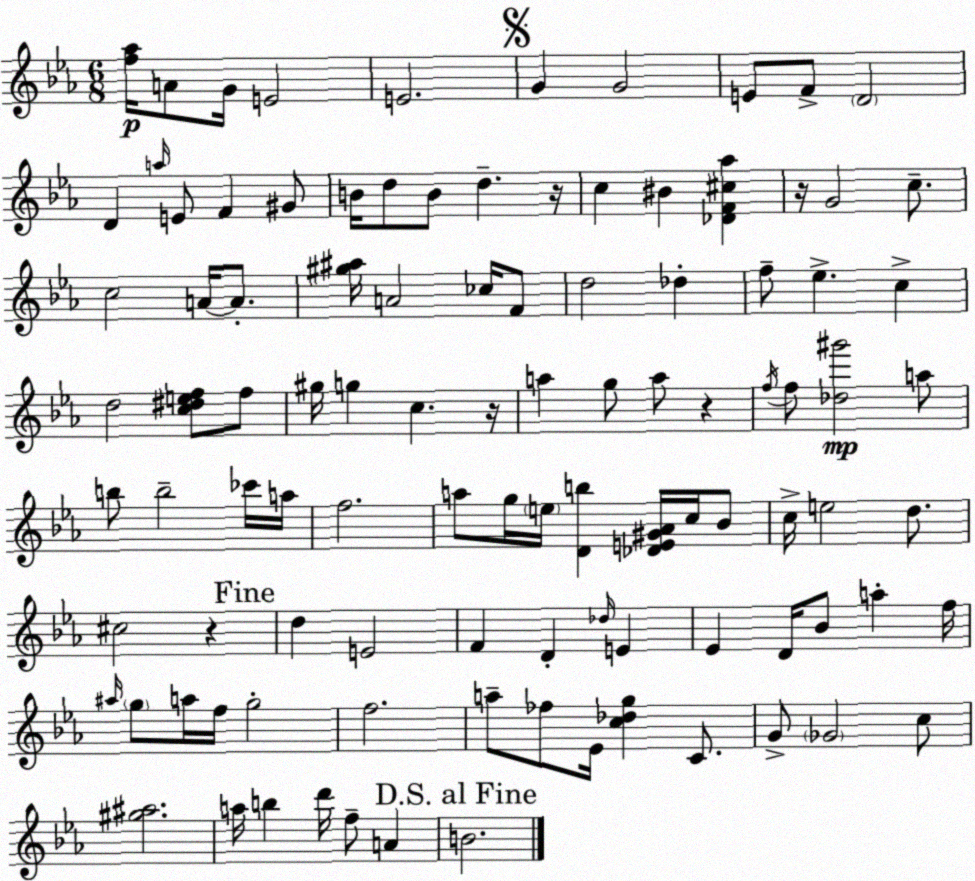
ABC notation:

X:1
T:
M:6/8
L:1/8
K:Eb
!p![fa]/2 =A G/2 =E4 | =E6 !segno!| G2 G4 | =E !accent!F D4 |
D2 {=a/2} =E F2 ^G | =B/2 d =B !tenuto!d3 z/2 | c2 ^B2 [_DF^ca]2 | z/2 G4 !tenuto!c3/2 |
c4 =A/2- .=A3/2 | [^g^a]/2 =A4 _c/2 F | d4 ._d2 | !tenuto!f !accent!e3 !accent!c2 |
d4 [c^d=ef] f | ^g/2 =g2 c3 z/2 | =a2 g =a z2 | {/f/2} f !mp![_d^g']4 =a |
=b !tenuto!=b4 _c'/2 =a/2 | f6 | =a g/2 =e/2 [D=b]2 [_D=E^G_A]/2 c/2 _B | !accent!c/2 =e4 d3/2 |
^c4 z2 "^Fine"| d2 =E4 | F2 .D2 {_d/2} =E2 | E2 D/2 B .=a2 f/2 |
{^a/2} g =a/2 f/2 .g4 | f6 | !tenuto!=a _f E/2 [c_dg]2 C3/2 | !accent!G _G4 c |
[^g^a]6 | =a/2 =b2 d'/2 !tenuto!f =A2 | =B6 "^D.S. al Fine"|]